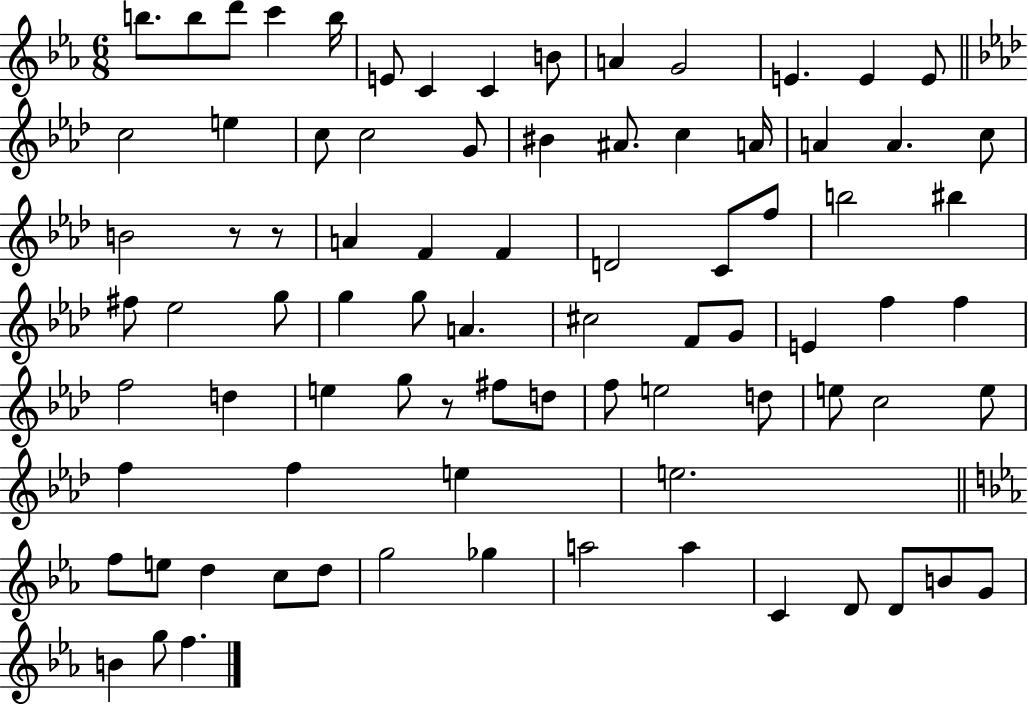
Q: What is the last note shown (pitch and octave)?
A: F5